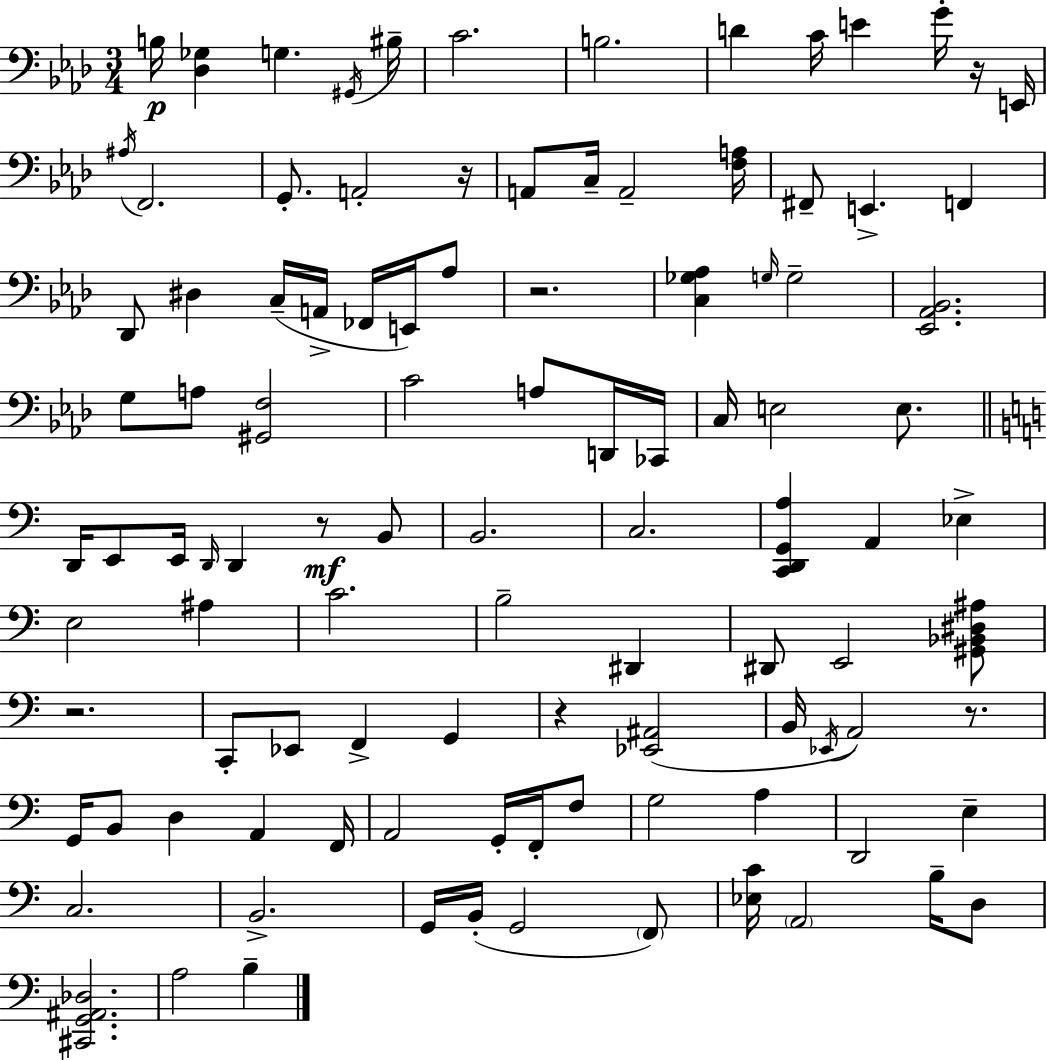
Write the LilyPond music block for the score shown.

{
  \clef bass
  \numericTimeSignature
  \time 3/4
  \key f \minor
  b16\p <des ges>4 g4. \acciaccatura { gis,16 } bis16-- | c'2. | b2. | d'4 c'16 e'4 g'16-. r16 e,16 | \break \acciaccatura { ais16 } f,2. | g,8.-. a,2-. r16 | a,8 c16-- a,2-- <f a>16 | fis,8-- e,4.-> f,4 | \break des,8 dis4 c16--( a,16-> fes,16 e,16) aes8 | r2. | <c ges aes>4 \grace { g16 } g2-- | <ees, aes, bes,>2. | \break g8 a8 <gis, f>2 | c'2 a8 d,16 ces,16 | c16 e2 e8. | \bar "||" \break \key c \major d,16 e,8 e,16 \grace { d,16 } d,4 r8\mf b,8 | b,2. | c2. | <c, d, g, a>4 a,4 ees4-> | \break e2 ais4 | c'2. | b2-- dis,4 | dis,8 e,2 <gis, bes, dis ais>8 | \break r2. | c,8-. ees,8 f,4-> g,4 | r4 <ees, ais,>2( | b,16 \acciaccatura { ees,16 } a,2) r8. | \break g,16 b,8 d4 a,4 f,16 | a,2 g,16-. f,16-. f8 | g2 a4 | d,2 e4-- | \break c2. | b,2.-> | g,16 b,16-.( g,2 \parenthesize f,8) | <ees c'>16 \parenthesize a,2 b16-- d8 | \break <cis, g, ais, des>2. | a2 b4-- | \bar "|."
}